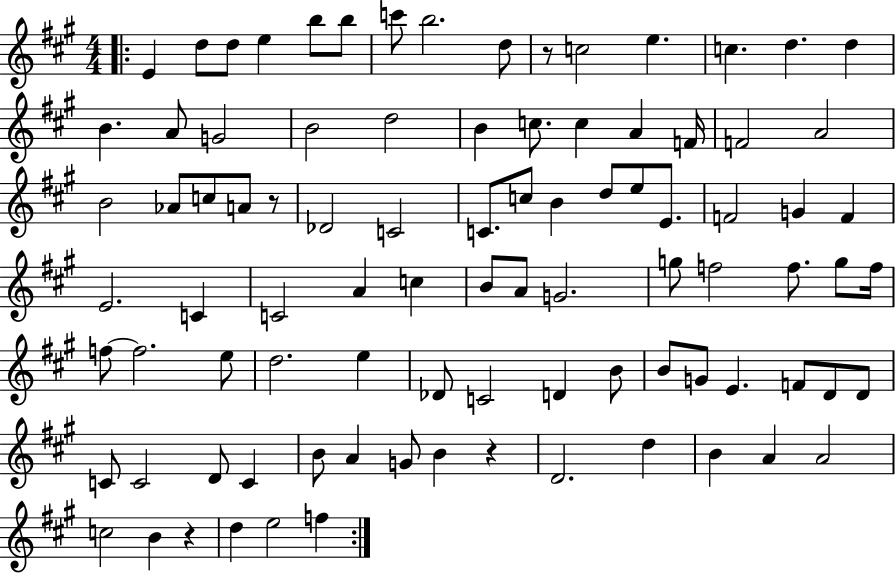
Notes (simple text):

E4/q D5/e D5/e E5/q B5/e B5/e C6/e B5/h. D5/e R/e C5/h E5/q. C5/q. D5/q. D5/q B4/q. A4/e G4/h B4/h D5/h B4/q C5/e. C5/q A4/q F4/s F4/h A4/h B4/h Ab4/e C5/e A4/e R/e Db4/h C4/h C4/e. C5/e B4/q D5/e E5/e E4/e. F4/h G4/q F4/q E4/h. C4/q C4/h A4/q C5/q B4/e A4/e G4/h. G5/e F5/h F5/e. G5/e F5/s F5/e F5/h. E5/e D5/h. E5/q Db4/e C4/h D4/q B4/e B4/e G4/e E4/q. F4/e D4/e D4/e C4/e C4/h D4/e C4/q B4/e A4/q G4/e B4/q R/q D4/h. D5/q B4/q A4/q A4/h C5/h B4/q R/q D5/q E5/h F5/q